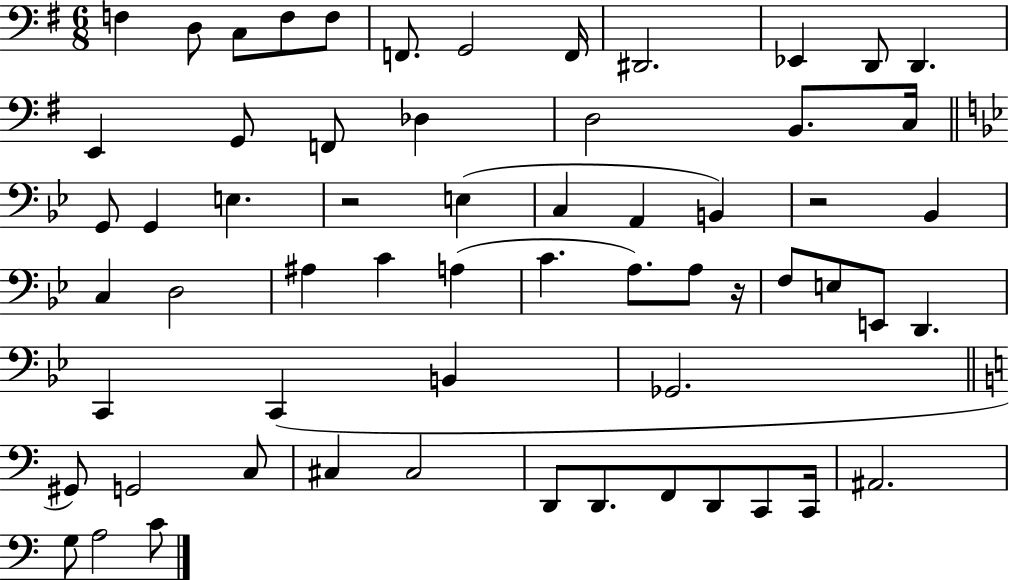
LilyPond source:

{
  \clef bass
  \numericTimeSignature
  \time 6/8
  \key g \major
  f4 d8 c8 f8 f8 | f,8. g,2 f,16 | dis,2. | ees,4 d,8 d,4. | \break e,4 g,8 f,8 des4 | d2 b,8. c16 | \bar "||" \break \key g \minor g,8 g,4 e4. | r2 e4( | c4 a,4 b,4) | r2 bes,4 | \break c4 d2 | ais4 c'4 a4( | c'4. a8.) a8 r16 | f8 e8 e,8 d,4. | \break c,4 c,4( b,4 | ges,2. | \bar "||" \break \key c \major gis,8) g,2 c8 | cis4 cis2 | d,8 d,8. f,8 d,8 c,8 c,16 | ais,2. | \break g8 a2 c'8 | \bar "|."
}